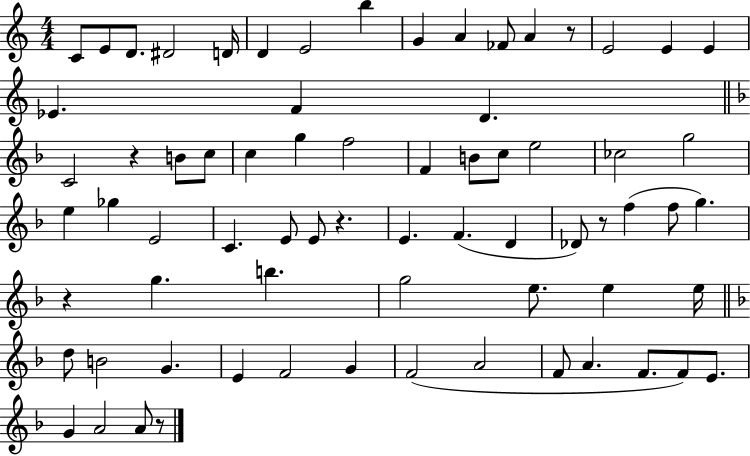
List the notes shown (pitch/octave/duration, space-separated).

C4/e E4/e D4/e. D#4/h D4/s D4/q E4/h B5/q G4/q A4/q Fb4/e A4/q R/e E4/h E4/q E4/q Eb4/q. F4/q D4/q. C4/h R/q B4/e C5/e C5/q G5/q F5/h F4/q B4/e C5/e E5/h Cb5/h G5/h E5/q Gb5/q E4/h C4/q. E4/e E4/e R/q. E4/q. F4/q. D4/q Db4/e R/e F5/q F5/e G5/q. R/q G5/q. B5/q. G5/h E5/e. E5/q E5/s D5/e B4/h G4/q. E4/q F4/h G4/q F4/h A4/h F4/e A4/q. F4/e. F4/e E4/e. G4/q A4/h A4/e R/e